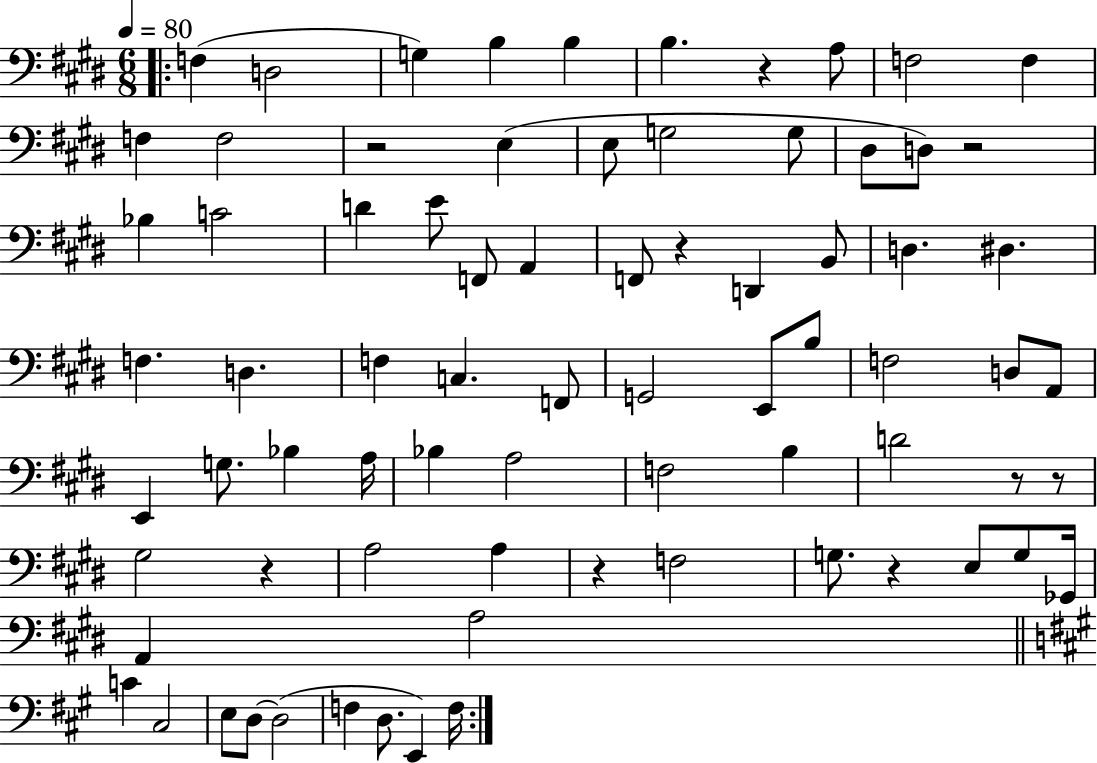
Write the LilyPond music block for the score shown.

{
  \clef bass
  \numericTimeSignature
  \time 6/8
  \key e \major
  \tempo 4 = 80
  \repeat volta 2 { \bar ".|:" f4( d2 | g4) b4 b4 | b4. r4 a8 | f2 f4 | \break f4 f2 | r2 e4( | e8 g2 g8 | dis8 d8) r2 | \break bes4 c'2 | d'4 e'8 f,8 a,4 | f,8 r4 d,4 b,8 | d4. dis4. | \break f4. d4. | f4 c4. f,8 | g,2 e,8 b8 | f2 d8 a,8 | \break e,4 g8. bes4 a16 | bes4 a2 | f2 b4 | d'2 r8 r8 | \break gis2 r4 | a2 a4 | r4 f2 | g8. r4 e8 g8 ges,16 | \break a,4 a2 | \bar "||" \break \key a \major c'4 cis2 | e8 d8~ d2( | f4 d8. e,4) f16 | }
}